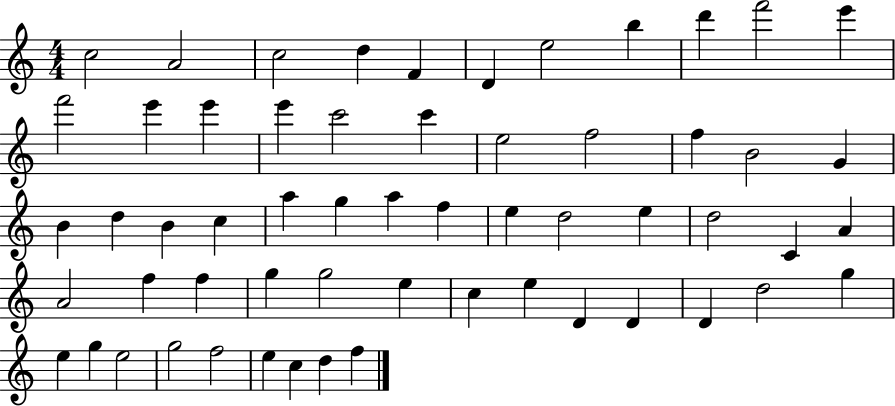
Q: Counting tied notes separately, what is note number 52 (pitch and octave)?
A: E5